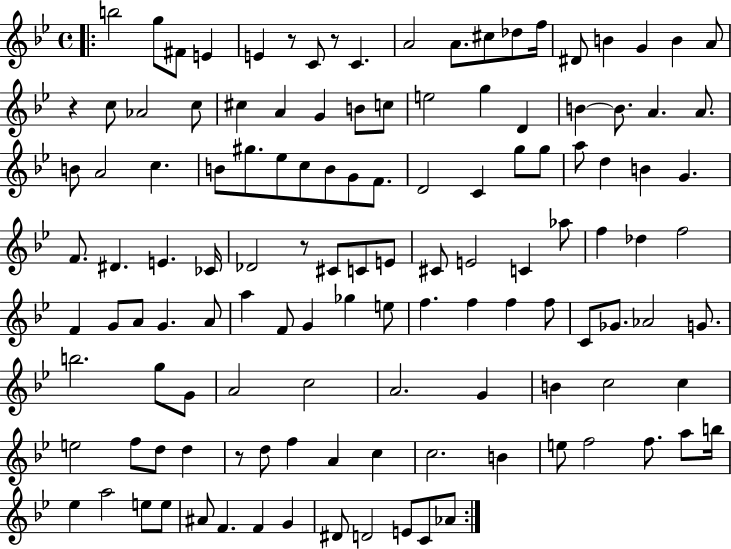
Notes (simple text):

B5/h G5/e F#4/e E4/q E4/q R/e C4/e R/e C4/q. A4/h A4/e. C#5/e Db5/e F5/s D#4/e B4/q G4/q B4/q A4/e R/q C5/e Ab4/h C5/e C#5/q A4/q G4/q B4/e C5/e E5/h G5/q D4/q B4/q B4/e. A4/q. A4/e. B4/e A4/h C5/q. B4/e G#5/e. Eb5/e C5/e B4/e G4/e F4/e. D4/h C4/q G5/e G5/e A5/e D5/q B4/q G4/q. F4/e. D#4/q. E4/q. Cb4/s Db4/h R/e C#4/e C4/e E4/e C#4/e E4/h C4/q Ab5/e F5/q Db5/q F5/h F4/q G4/e A4/e G4/q. A4/e A5/q F4/e G4/q Gb5/q E5/e F5/q. F5/q F5/q F5/e C4/e Gb4/e. Ab4/h G4/e. B5/h. G5/e G4/e A4/h C5/h A4/h. G4/q B4/q C5/h C5/q E5/h F5/e D5/e D5/q R/e D5/e F5/q A4/q C5/q C5/h. B4/q E5/e F5/h F5/e. A5/e B5/s Eb5/q A5/h E5/e E5/e A#4/e F4/q. F4/q G4/q D#4/e D4/h E4/e C4/e Ab4/e